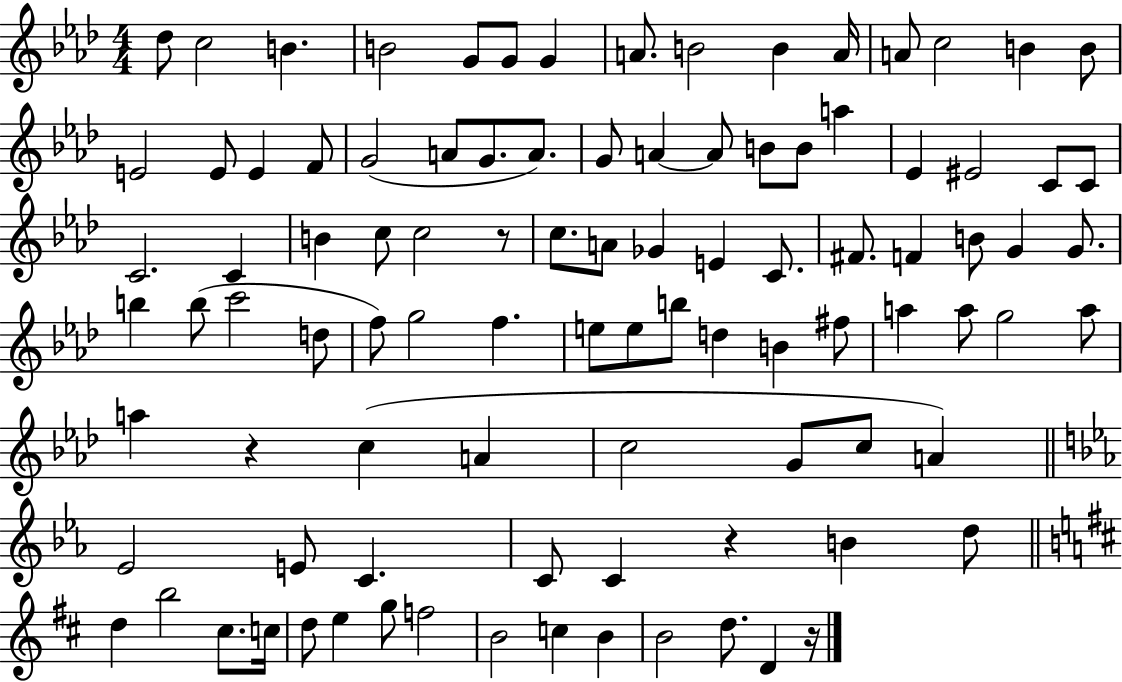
{
  \clef treble
  \numericTimeSignature
  \time 4/4
  \key aes \major
  des''8 c''2 b'4. | b'2 g'8 g'8 g'4 | a'8. b'2 b'4 a'16 | a'8 c''2 b'4 b'8 | \break e'2 e'8 e'4 f'8 | g'2( a'8 g'8. a'8.) | g'8 a'4~ a'8 b'8 b'8 a''4 | ees'4 eis'2 c'8 c'8 | \break c'2. c'4 | b'4 c''8 c''2 r8 | c''8. a'8 ges'4 e'4 c'8. | fis'8. f'4 b'8 g'4 g'8. | \break b''4 b''8( c'''2 d''8 | f''8) g''2 f''4. | e''8 e''8 b''8 d''4 b'4 fis''8 | a''4 a''8 g''2 a''8 | \break a''4 r4 c''4( a'4 | c''2 g'8 c''8 a'4) | \bar "||" \break \key ees \major ees'2 e'8 c'4. | c'8 c'4 r4 b'4 d''8 | \bar "||" \break \key d \major d''4 b''2 cis''8. c''16 | d''8 e''4 g''8 f''2 | b'2 c''4 b'4 | b'2 d''8. d'4 r16 | \break \bar "|."
}